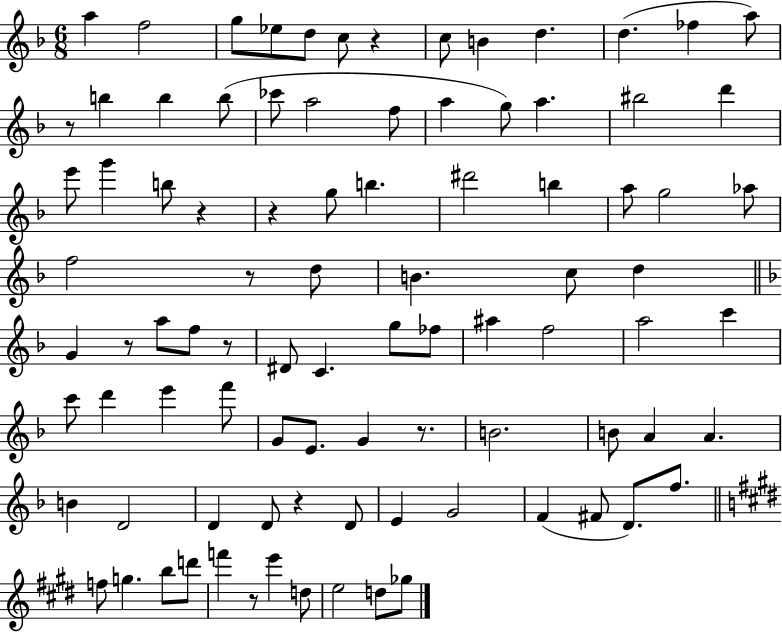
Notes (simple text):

A5/q F5/h G5/e Eb5/e D5/e C5/e R/q C5/e B4/q D5/q. D5/q. Fb5/q A5/e R/e B5/q B5/q B5/e Cb6/e A5/h F5/e A5/q G5/e A5/q. B#5/h D6/q E6/e G6/q B5/e R/q R/q G5/e B5/q. D#6/h B5/q A5/e G5/h Ab5/e F5/h R/e D5/e B4/q. C5/e D5/q G4/q R/e A5/e F5/e R/e D#4/e C4/q. G5/e Fb5/e A#5/q F5/h A5/h C6/q C6/e D6/q E6/q F6/e G4/e E4/e. G4/q R/e. B4/h. B4/e A4/q A4/q. B4/q D4/h D4/q D4/e R/q D4/e E4/q G4/h F4/q F#4/e D4/e. F5/e. F5/e G5/q. B5/e D6/e F6/q R/e E6/q D5/e E5/h D5/e Gb5/e